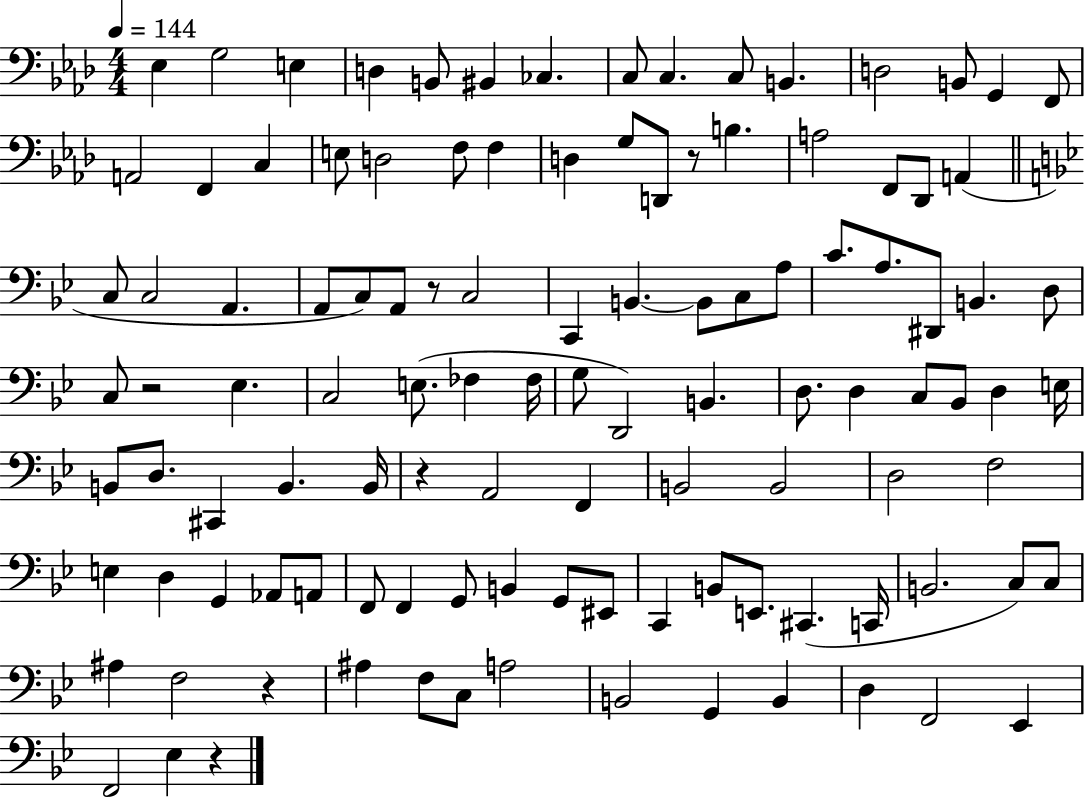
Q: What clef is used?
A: bass